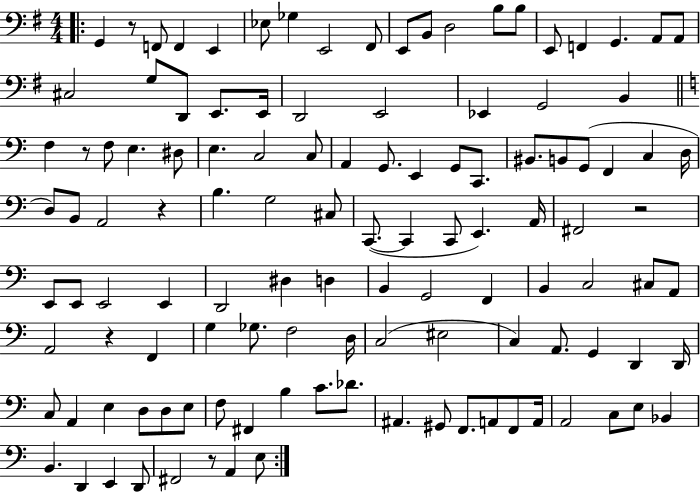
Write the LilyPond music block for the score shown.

{
  \clef bass
  \numericTimeSignature
  \time 4/4
  \key g \major
  \repeat volta 2 { \bar ".|:" g,4 r8 f,8 f,4 e,4 | ees8 ges4 e,2 fis,8 | e,8 b,8 d2 b8 b8 | e,8 f,4 g,4. a,8 a,8 | \break cis2 g8 d,8 e,8. e,16 | d,2 e,2 | ees,4 g,2 b,4 | \bar "||" \break \key c \major f4 r8 f8 e4. dis8 | e4. c2 c8 | a,4 g,8. e,4 g,8 c,8. | bis,8. b,8 g,8( f,4 c4 d16 | \break d8) b,8 a,2 r4 | b4. g2 cis8 | c,8.~( c,4 c,8 e,4.) a,16 | fis,2 r2 | \break e,8 e,8 e,2 e,4 | d,2 dis4 d4 | b,4 g,2 f,4 | b,4 c2 cis8 a,8 | \break a,2 r4 f,4 | g4 ges8. f2 d16 | c2( eis2 | c4) a,8. g,4 d,4 d,16 | \break c8 a,4 e4 d8 d8 e8 | f8 fis,4 b4 c'8. des'8. | ais,4. gis,8 f,8. a,8 f,8 a,16 | a,2 c8 e8 bes,4 | \break b,4. d,4 e,4 d,8 | fis,2 r8 a,4 e8 | }
}